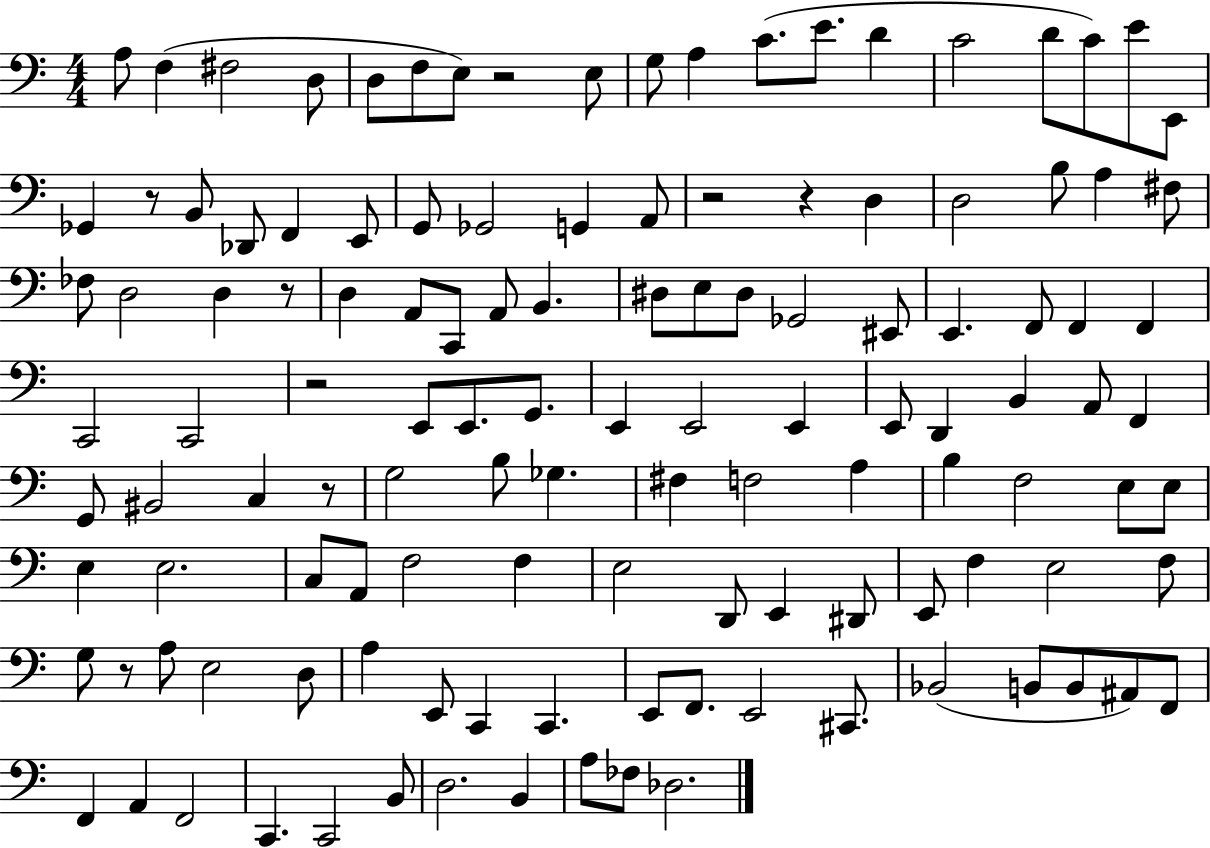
A3/e F3/q F#3/h D3/e D3/e F3/e E3/e R/h E3/e G3/e A3/q C4/e. E4/e. D4/q C4/h D4/e C4/e E4/e E2/e Gb2/q R/e B2/e Db2/e F2/q E2/e G2/e Gb2/h G2/q A2/e R/h R/q D3/q D3/h B3/e A3/q F#3/e Fb3/e D3/h D3/q R/e D3/q A2/e C2/e A2/e B2/q. D#3/e E3/e D#3/e Gb2/h E#2/e E2/q. F2/e F2/q F2/q C2/h C2/h R/h E2/e E2/e. G2/e. E2/q E2/h E2/q E2/e D2/q B2/q A2/e F2/q G2/e B#2/h C3/q R/e G3/h B3/e Gb3/q. F#3/q F3/h A3/q B3/q F3/h E3/e E3/e E3/q E3/h. C3/e A2/e F3/h F3/q E3/h D2/e E2/q D#2/e E2/e F3/q E3/h F3/e G3/e R/e A3/e E3/h D3/e A3/q E2/e C2/q C2/q. E2/e F2/e. E2/h C#2/e. Bb2/h B2/e B2/e A#2/e F2/e F2/q A2/q F2/h C2/q. C2/h B2/e D3/h. B2/q A3/e Fb3/e Db3/h.